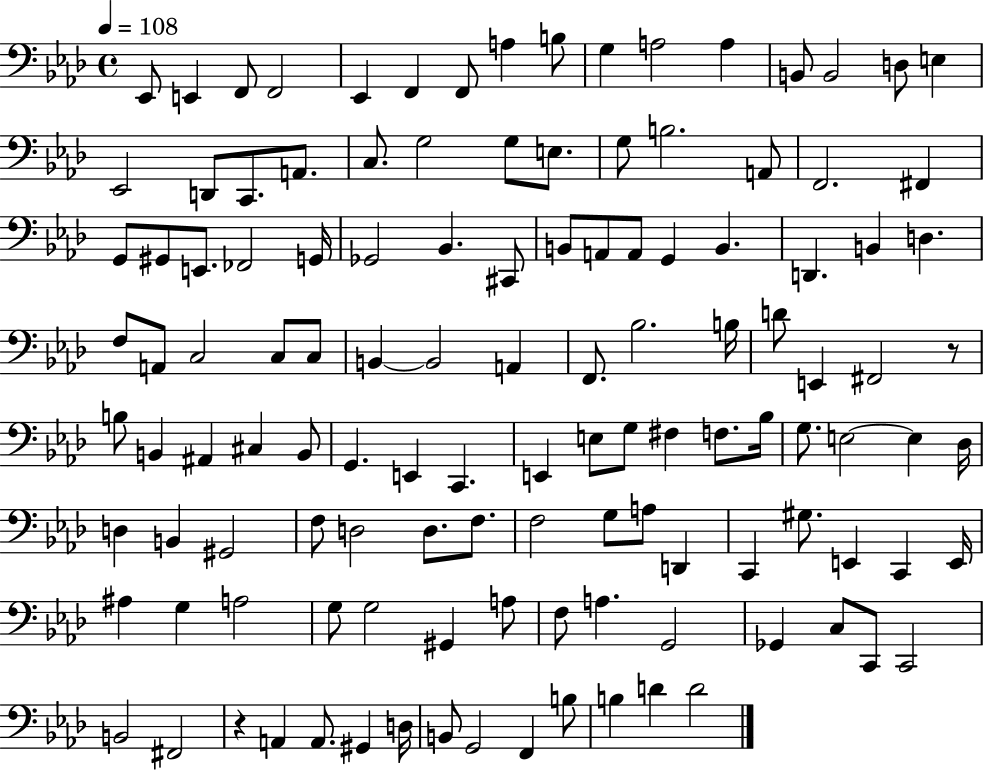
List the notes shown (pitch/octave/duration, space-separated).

Eb2/e E2/q F2/e F2/h Eb2/q F2/q F2/e A3/q B3/e G3/q A3/h A3/q B2/e B2/h D3/e E3/q Eb2/h D2/e C2/e. A2/e. C3/e. G3/h G3/e E3/e. G3/e B3/h. A2/e F2/h. F#2/q G2/e G#2/e E2/e. Fb2/h G2/s Gb2/h Bb2/q. C#2/e B2/e A2/e A2/e G2/q B2/q. D2/q. B2/q D3/q. F3/e A2/e C3/h C3/e C3/e B2/q B2/h A2/q F2/e. Bb3/h. B3/s D4/e E2/q F#2/h R/e B3/e B2/q A#2/q C#3/q B2/e G2/q. E2/q C2/q. E2/q E3/e G3/e F#3/q F3/e. Bb3/s G3/e. E3/h E3/q Db3/s D3/q B2/q G#2/h F3/e D3/h D3/e. F3/e. F3/h G3/e A3/e D2/q C2/q G#3/e. E2/q C2/q E2/s A#3/q G3/q A3/h G3/e G3/h G#2/q A3/e F3/e A3/q. G2/h Gb2/q C3/e C2/e C2/h B2/h F#2/h R/q A2/q A2/e. G#2/q D3/s B2/e G2/h F2/q B3/e B3/q D4/q D4/h